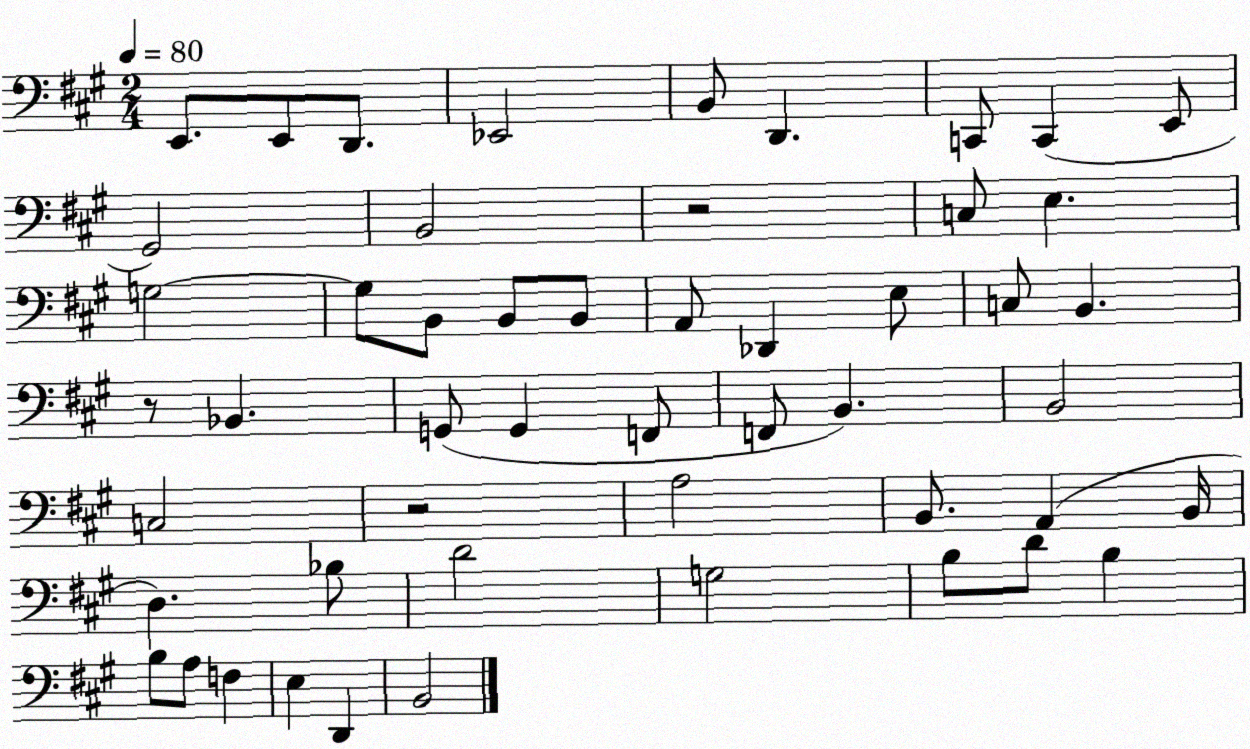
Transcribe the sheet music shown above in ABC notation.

X:1
T:
M:2/4
L:1/8
Q:1/4=80
K:A clef=bass
E,,3/2 E,, D,,3/2 | _E,,4 | B,, D,,3 | =C,, (=C,,2 E,, |
G,,4) | B,,4 | z4 | =C, E,3 |
=G,4- | =G, B,, B,, B,, | A,, _D,,2 E, | =C, B,,3 |
z _B,,3 | (=G,, =G,,2 =F,, | =F,, B,,3) | B,,4 |
=C,4 | z4 | A,4 | B,,3/2 (A,,2 B,,/2 |
D,3) _B, | D4 | =G,4 | B, D B,2 |
B, A, =F,2 | E,2 D,,2 | B,,4 |]